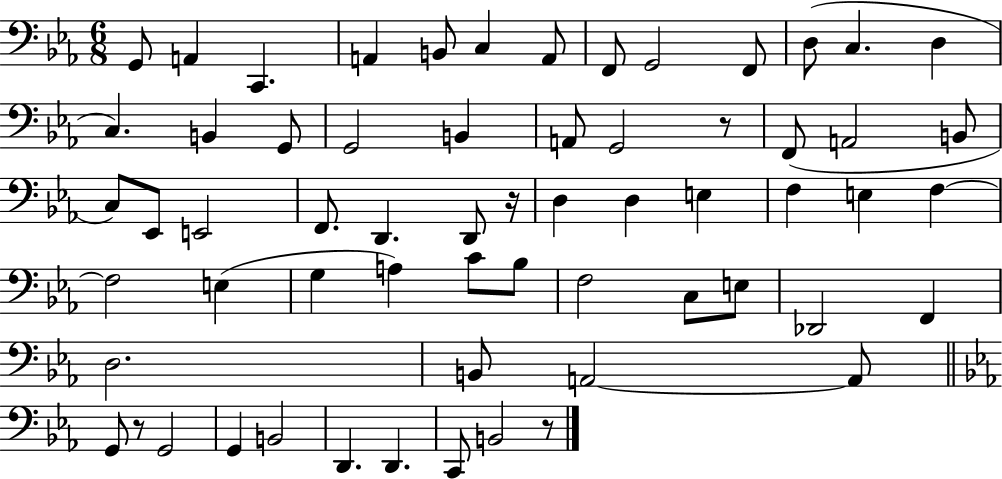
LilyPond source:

{
  \clef bass
  \numericTimeSignature
  \time 6/8
  \key ees \major
  g,8 a,4 c,4. | a,4 b,8 c4 a,8 | f,8 g,2 f,8 | d8( c4. d4 | \break c4.) b,4 g,8 | g,2 b,4 | a,8 g,2 r8 | f,8( a,2 b,8 | \break c8) ees,8 e,2 | f,8. d,4. d,8 r16 | d4 d4 e4 | f4 e4 f4~ | \break f2 e4( | g4 a4) c'8 bes8 | f2 c8 e8 | des,2 f,4 | \break d2. | b,8 a,2~ a,8 | \bar "||" \break \key ees \major g,8 r8 g,2 | g,4 b,2 | d,4. d,4. | c,8 b,2 r8 | \break \bar "|."
}